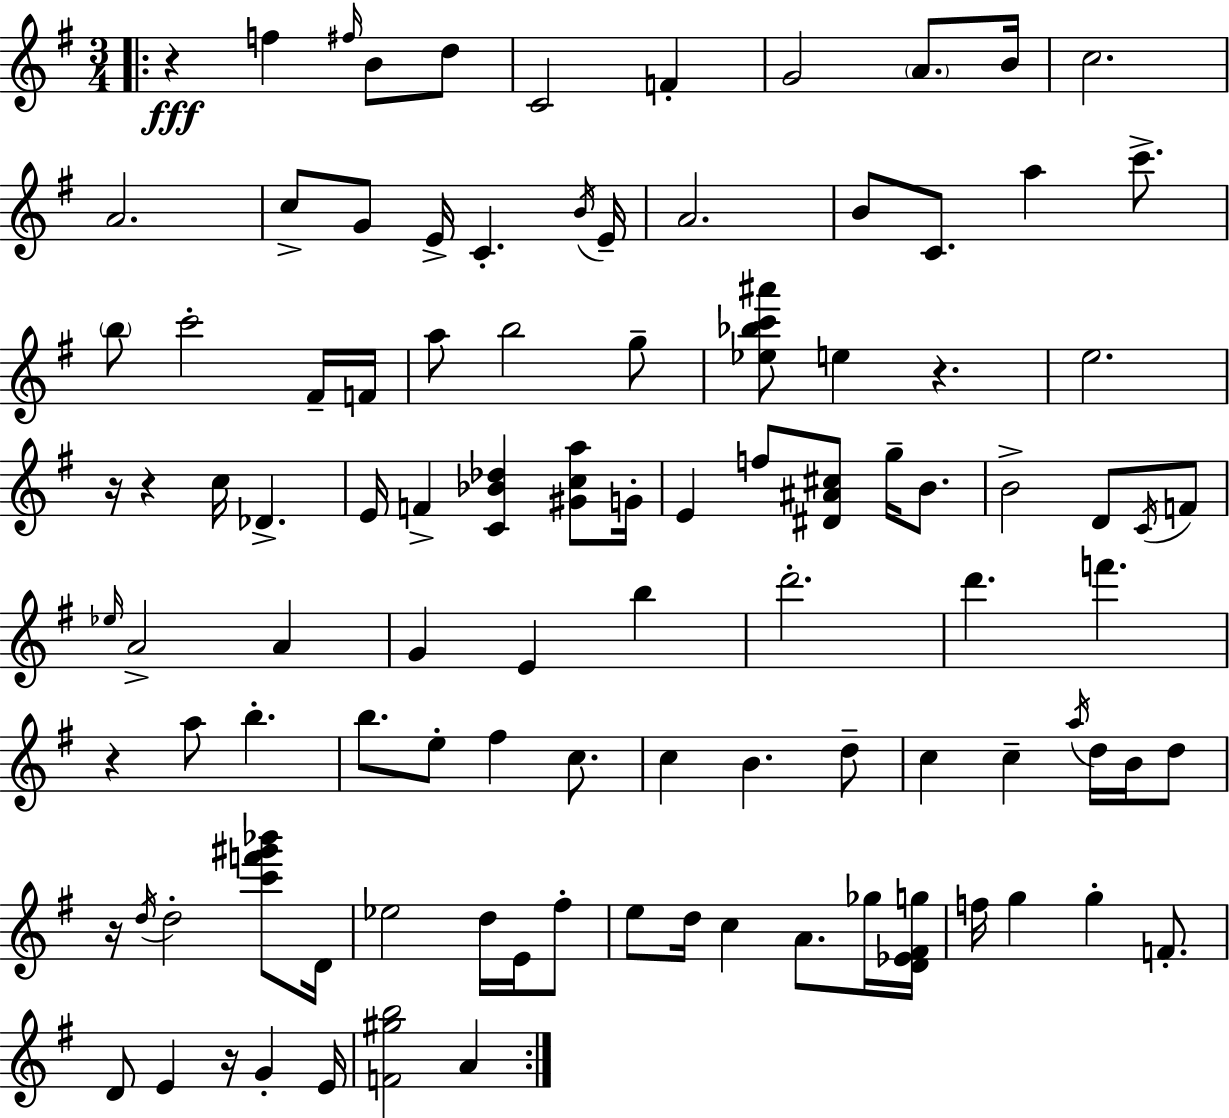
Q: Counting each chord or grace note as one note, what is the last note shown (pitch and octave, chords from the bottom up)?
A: A4